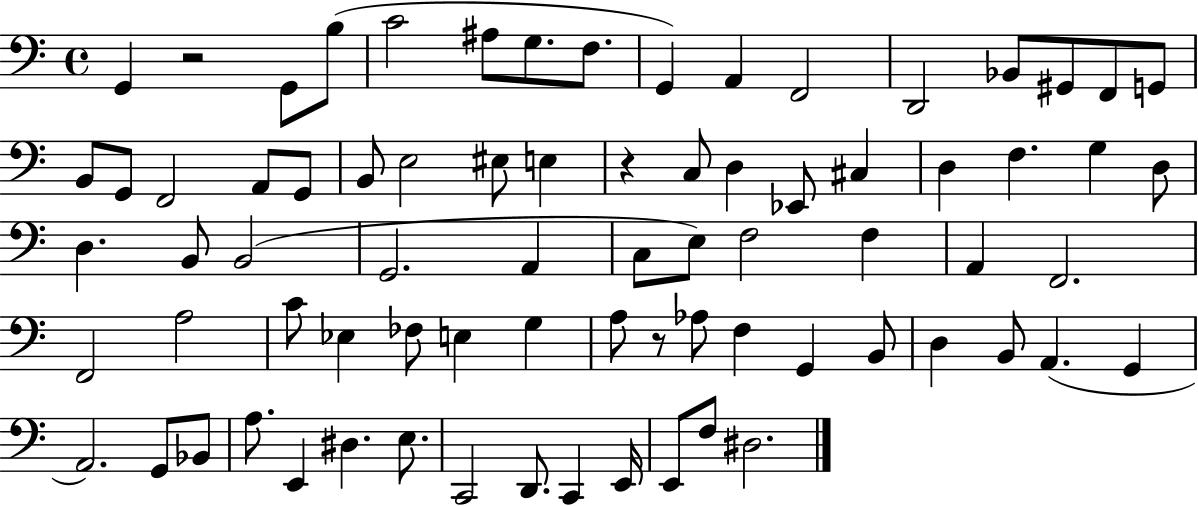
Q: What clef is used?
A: bass